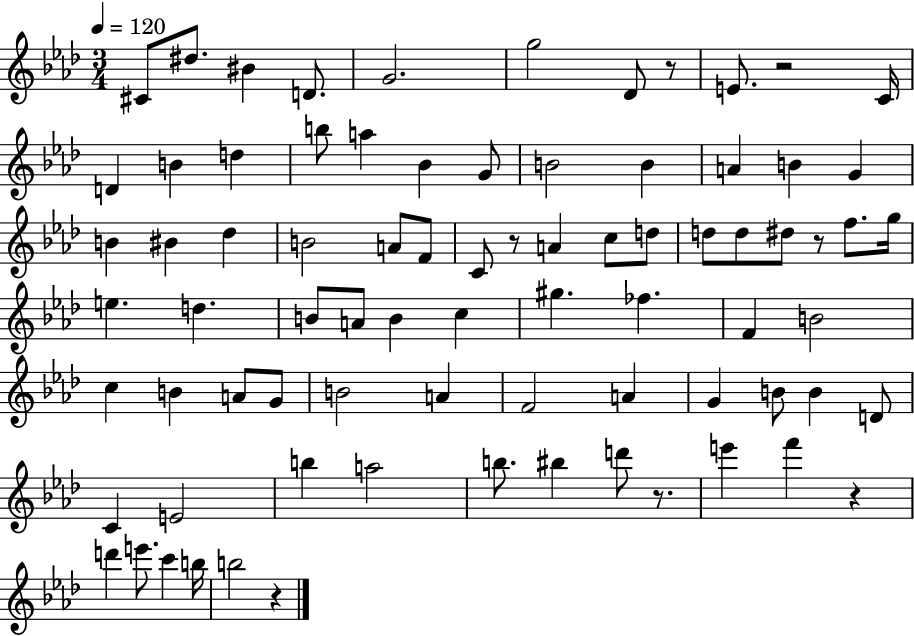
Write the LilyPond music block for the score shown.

{
  \clef treble
  \numericTimeSignature
  \time 3/4
  \key aes \major
  \tempo 4 = 120
  cis'8 dis''8. bis'4 d'8. | g'2. | g''2 des'8 r8 | e'8. r2 c'16 | \break d'4 b'4 d''4 | b''8 a''4 bes'4 g'8 | b'2 b'4 | a'4 b'4 g'4 | \break b'4 bis'4 des''4 | b'2 a'8 f'8 | c'8 r8 a'4 c''8 d''8 | d''8 d''8 dis''8 r8 f''8. g''16 | \break e''4. d''4. | b'8 a'8 b'4 c''4 | gis''4. fes''4. | f'4 b'2 | \break c''4 b'4 a'8 g'8 | b'2 a'4 | f'2 a'4 | g'4 b'8 b'4 d'8 | \break c'4 e'2 | b''4 a''2 | b''8. bis''4 d'''8 r8. | e'''4 f'''4 r4 | \break d'''4 e'''8. c'''4 b''16 | b''2 r4 | \bar "|."
}